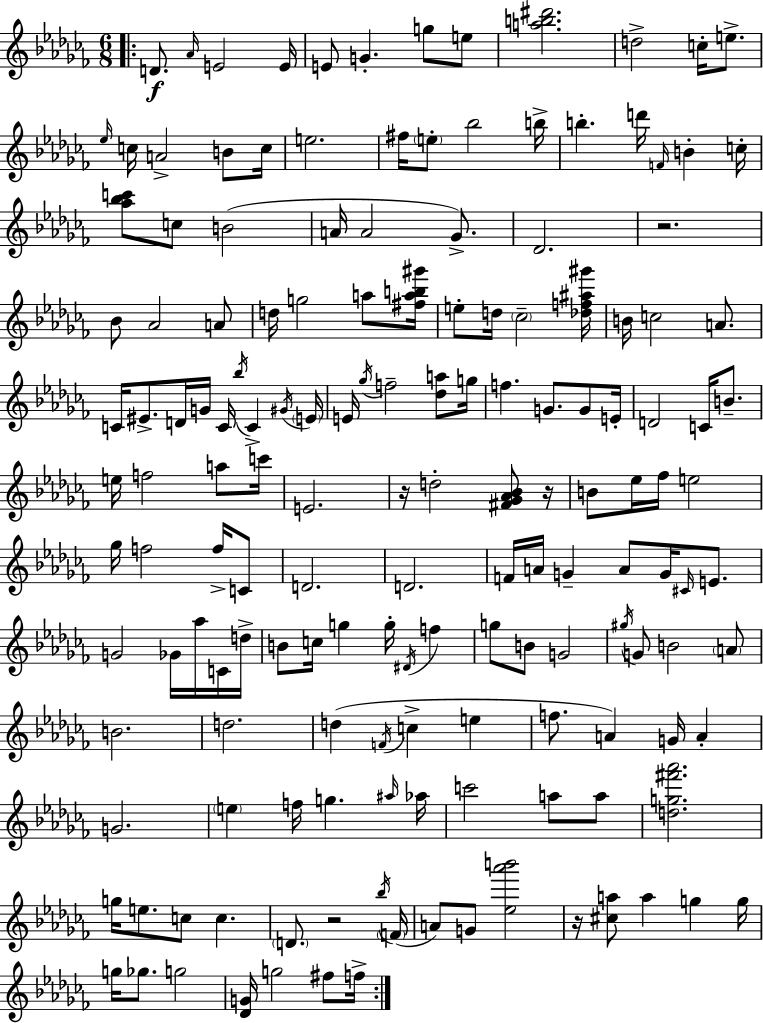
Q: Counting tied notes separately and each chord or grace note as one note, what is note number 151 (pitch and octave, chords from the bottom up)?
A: F#5